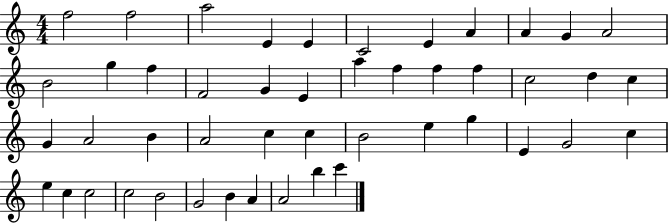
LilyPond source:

{
  \clef treble
  \numericTimeSignature
  \time 4/4
  \key c \major
  f''2 f''2 | a''2 e'4 e'4 | c'2 e'4 a'4 | a'4 g'4 a'2 | \break b'2 g''4 f''4 | f'2 g'4 e'4 | a''4 f''4 f''4 f''4 | c''2 d''4 c''4 | \break g'4 a'2 b'4 | a'2 c''4 c''4 | b'2 e''4 g''4 | e'4 g'2 c''4 | \break e''4 c''4 c''2 | c''2 b'2 | g'2 b'4 a'4 | a'2 b''4 c'''4 | \break \bar "|."
}